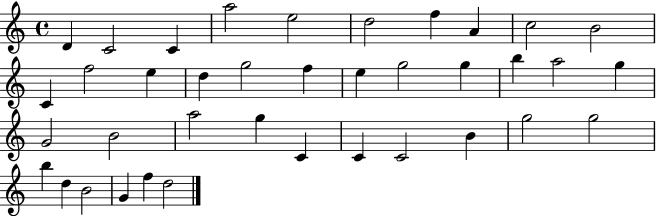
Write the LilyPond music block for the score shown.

{
  \clef treble
  \time 4/4
  \defaultTimeSignature
  \key c \major
  d'4 c'2 c'4 | a''2 e''2 | d''2 f''4 a'4 | c''2 b'2 | \break c'4 f''2 e''4 | d''4 g''2 f''4 | e''4 g''2 g''4 | b''4 a''2 g''4 | \break g'2 b'2 | a''2 g''4 c'4 | c'4 c'2 b'4 | g''2 g''2 | \break b''4 d''4 b'2 | g'4 f''4 d''2 | \bar "|."
}